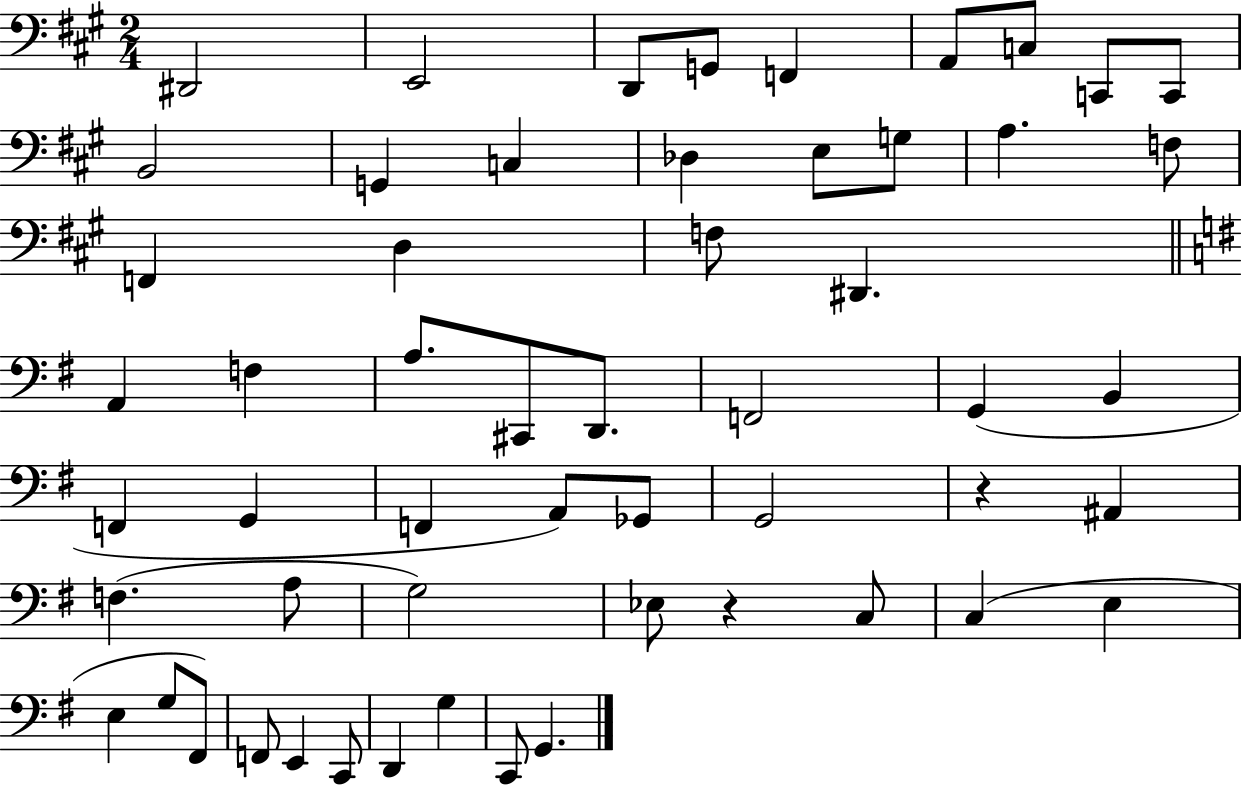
D#2/h E2/h D2/e G2/e F2/q A2/e C3/e C2/e C2/e B2/h G2/q C3/q Db3/q E3/e G3/e A3/q. F3/e F2/q D3/q F3/e D#2/q. A2/q F3/q A3/e. C#2/e D2/e. F2/h G2/q B2/q F2/q G2/q F2/q A2/e Gb2/e G2/h R/q A#2/q F3/q. A3/e G3/h Eb3/e R/q C3/e C3/q E3/q E3/q G3/e F#2/e F2/e E2/q C2/e D2/q G3/q C2/e G2/q.